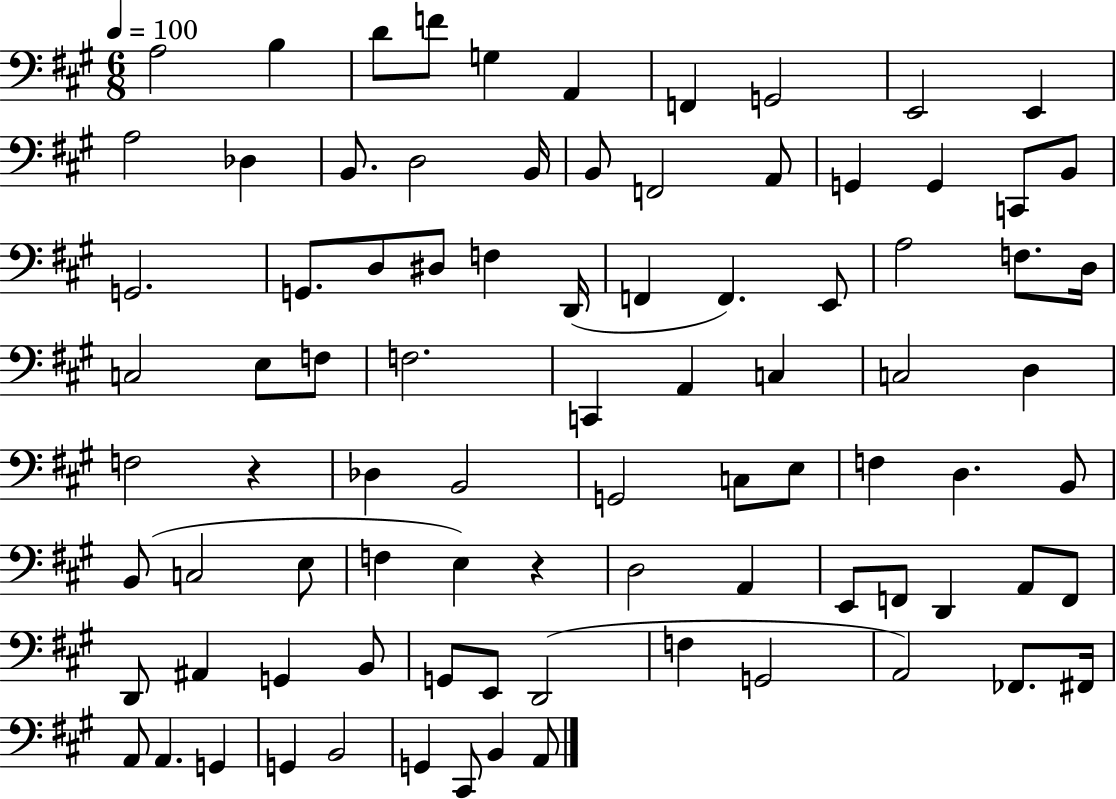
X:1
T:
M:6/8
L:1/8
Q:1/4=100
K:A clef=bass
A,4 B,2 | D =F =G,2 A,,2 | =F,,2 =G,,4 | E,,4 E,,2 |
A,4 _D,2 | B,,3/2 D,4 B,,/2 | B,, =F,,4 A,, | =G,,2 =G,,2 =C,, B,, |
=G,,6 | =G,,3/2 D, ^D, =F,2 (=D,,/2 | =F,,2 =F,,3) E,, | A,4 =F,3/2 D,/2 |
=C,4 E, =F, | =F,6 | =C,,2 A,,2 =C,2 | =C,4 D,2 |
=F,4 z2 | _D,2 B,,4 | =G,,4 =C, E, | =F,2 D,3 B,, |
(B,, =C,4 E, | =F,2 E,2) z2 | D,4 A,,2 | E,, =F,, D,,2 A,, =F,, |
D,, ^A,,2 =G,,2 B,, | =G,, E,, (D,,4 | =F,2 =G,,4 | A,,4) _F,,3/2 ^F,,/2 |
A,, A,,3 =G,,2 | =G,,2 B,,4 | =G,,2 C,, B,,2 A,, |]